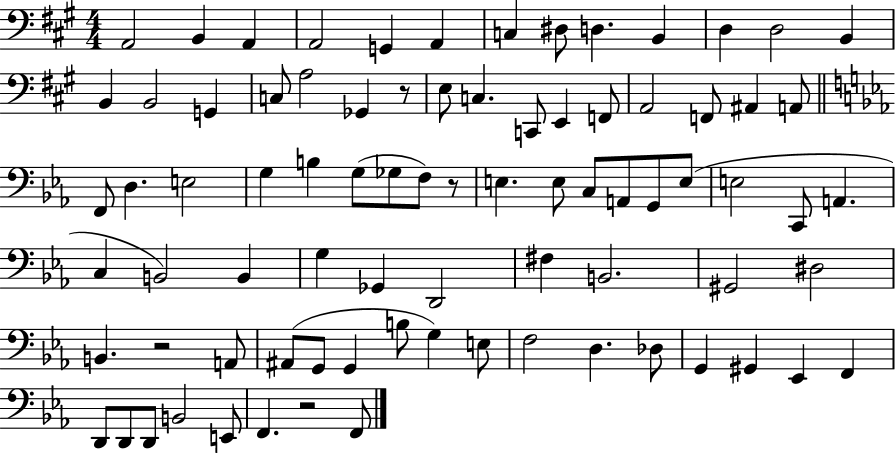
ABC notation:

X:1
T:
M:4/4
L:1/8
K:A clef=bass
A,,4 B,,2 A,,2 | A,,4 =G,,2 A,,2 | =C,2 ^D, =D,3 B,,2 | D,2 D,4 B,,2 |
B,,2 B,,4 =G,,2 | =C, A,4 _G,,2 z | E, =C,3 =C,, E,,2 =F,, | A,,4 =F,, ^A,,2 =A,, ||
K:Eb clef=bass
F,, D,3 =E,4 | G,2 =B,2 (G, _G, F,) z | =E,3 =E, C, =A,, G,, (=E, | =E,4 C,, =A,,3 |
C,2 =B,,4) =B,,2 | G,2 _G,,2 D,,4 | ^F,2 =B,,6 | ^G,,4 ^D,4 |
=B,,3 z4 =A,, | (^A,, G,, G,,2 =B, G,2) =E, | F,4 D,3 _D, | G,,2 ^G,,2 E,,2 F,,2 |
D,, D,, D,, =B,,4 =E,, | F,,3 z4 F,, |]